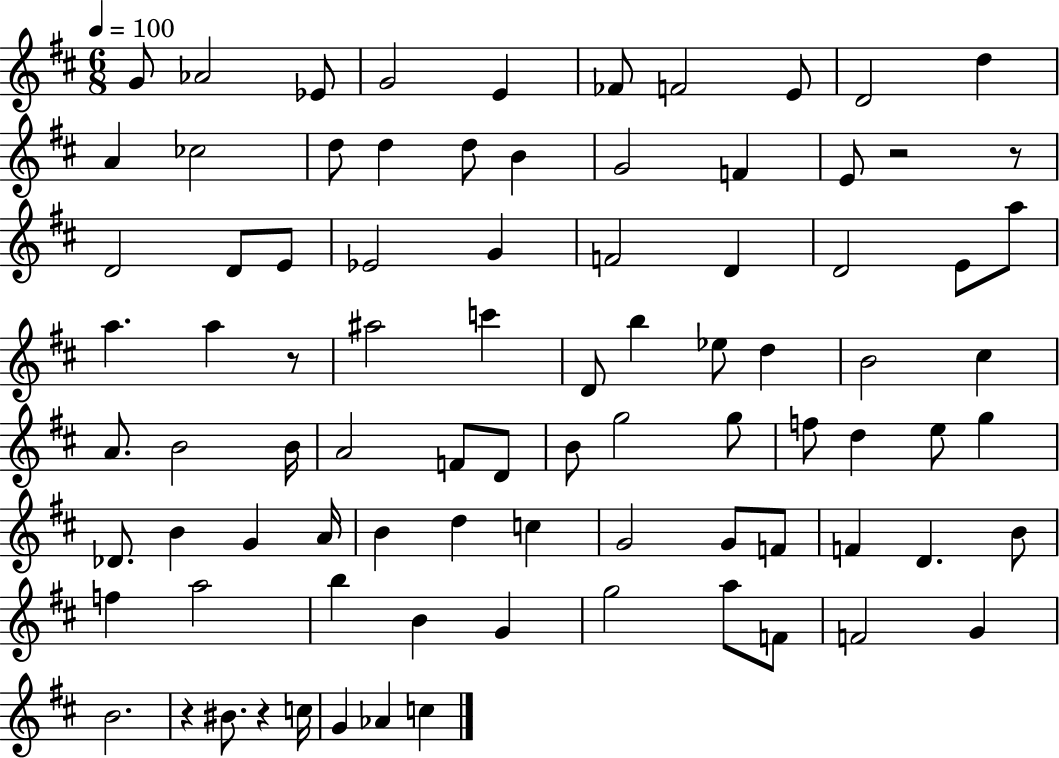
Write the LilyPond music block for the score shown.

{
  \clef treble
  \numericTimeSignature
  \time 6/8
  \key d \major
  \tempo 4 = 100
  g'8 aes'2 ees'8 | g'2 e'4 | fes'8 f'2 e'8 | d'2 d''4 | \break a'4 ces''2 | d''8 d''4 d''8 b'4 | g'2 f'4 | e'8 r2 r8 | \break d'2 d'8 e'8 | ees'2 g'4 | f'2 d'4 | d'2 e'8 a''8 | \break a''4. a''4 r8 | ais''2 c'''4 | d'8 b''4 ees''8 d''4 | b'2 cis''4 | \break a'8. b'2 b'16 | a'2 f'8 d'8 | b'8 g''2 g''8 | f''8 d''4 e''8 g''4 | \break des'8. b'4 g'4 a'16 | b'4 d''4 c''4 | g'2 g'8 f'8 | f'4 d'4. b'8 | \break f''4 a''2 | b''4 b'4 g'4 | g''2 a''8 f'8 | f'2 g'4 | \break b'2. | r4 bis'8. r4 c''16 | g'4 aes'4 c''4 | \bar "|."
}